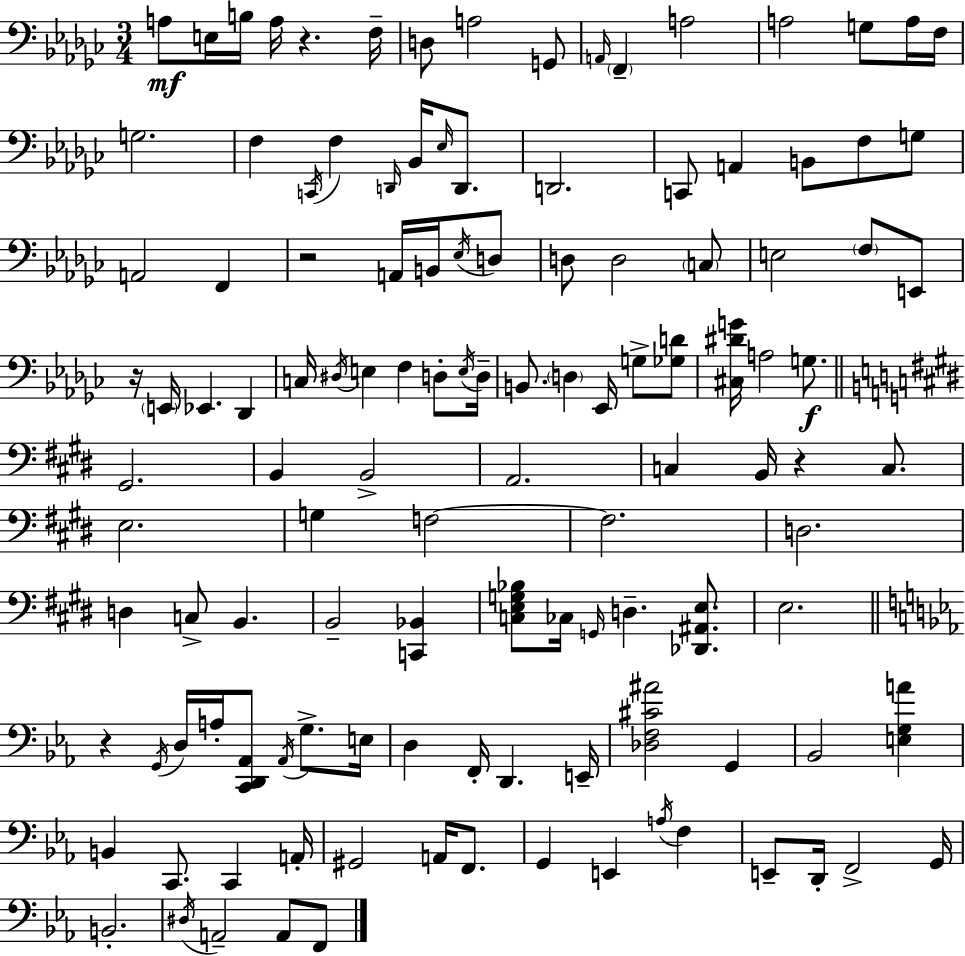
X:1
T:
M:3/4
L:1/8
K:Ebm clef=bass
!mf!=A, =E,/2 =B,/2 =A,/2 z3 !tenuto!F,/2 | =D, =A,4 =G,, | {=A,,/2} !tenuto!F,,2 =A,4 | =A,4 =G, =A,/2 F,/2 |
=G,6 | F,2 {/=C,,/2} F,2 {=D,,/2} B,,/2 {E,/2} =D,,3/2 | =D,,6 | =C,, =A,,2 =B,, F, =G, |
=A,,4 F,,2 | z4 =A,,/2 =B,,/2 {/E,/2} =D, | =D, =D,4 =C, | =E,4 F, =E,, |
z/2 =E,,/2 _E,,3 D,,2 | =C,/2 {/^D,/2} =E,2 F,2 .=D, {/=E,/2} !tenuto!=D,/2 | =B,,3/2 =D,2 E,,/2 !accent!=G, [_G,=D] | [^C,^D=G]/2 =A,4 !f!=G,3/2 ||
K:E clef=bass
G,,6 | B,,2 !accent!B,,4 | A,,6 | =C,2 B,,/2 z2 =C,3/2 |
E,6 | =G,2 =F,4- | =F,6 | =D,6 |
=D,2 !accent!=C, B,,3 | !tenuto!B,,4 [=C,,_B,,]2 | [=C,E,=G,_B,] _C,/2 {=G,,/2} !tenuto!=D,3 [_D,,^A,,E,]3/2 | E,6 ||
K:Eb clef=bass
z2 {/G,,/2} D,/2 .=A,/2 [C,,D,,_A,,] {/_A,,/2} !accent!G,3/2 =E,/2 | D,2 .F,,/2 D,,3 !tenuto!=E,,/2 | [_D,F,^C^A]4 G,,2 | B,,4 [=E,G,=A]2 |
=B,,2 C,,3/2 C,,2 .=A,,/2 | ^G,,4 =A,,/2 F,,3/2 | G,,2 =E,,2 {/=A,/2} F,2 | !tenuto!=E,, .D,,/2 !accent!F,,4 G,,/2 |
.=B,,6 | {/^D,/2} !tenuto!=A,,4 =A,, F,, |]